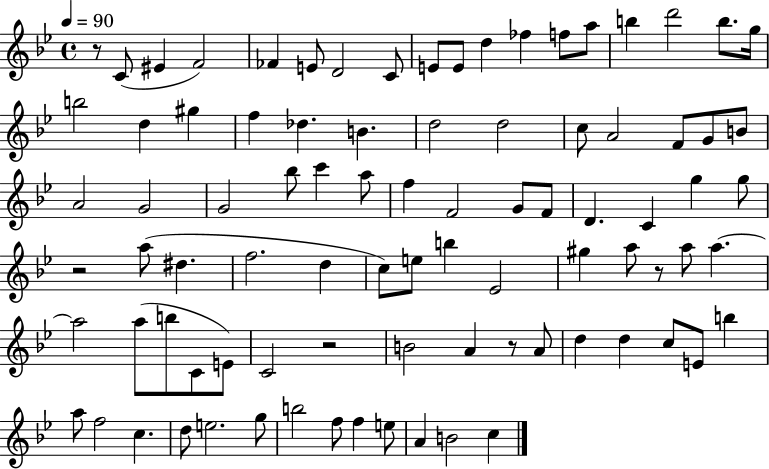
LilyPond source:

{
  \clef treble
  \time 4/4
  \defaultTimeSignature
  \key bes \major
  \tempo 4 = 90
  r8 c'8( eis'4 f'2) | fes'4 e'8 d'2 c'8 | e'8 e'8 d''4 fes''4 f''8 a''8 | b''4 d'''2 b''8. g''16 | \break b''2 d''4 gis''4 | f''4 des''4. b'4. | d''2 d''2 | c''8 a'2 f'8 g'8 b'8 | \break a'2 g'2 | g'2 bes''8 c'''4 a''8 | f''4 f'2 g'8 f'8 | d'4. c'4 g''4 g''8 | \break r2 a''8( dis''4. | f''2. d''4 | c''8) e''8 b''4 ees'2 | gis''4 a''8 r8 a''8 a''4.~ | \break a''2 a''8( b''8 c'8 e'8) | c'2 r2 | b'2 a'4 r8 a'8 | d''4 d''4 c''8 e'8 b''4 | \break a''8 f''2 c''4. | d''8 e''2. g''8 | b''2 f''8 f''4 e''8 | a'4 b'2 c''4 | \break \bar "|."
}